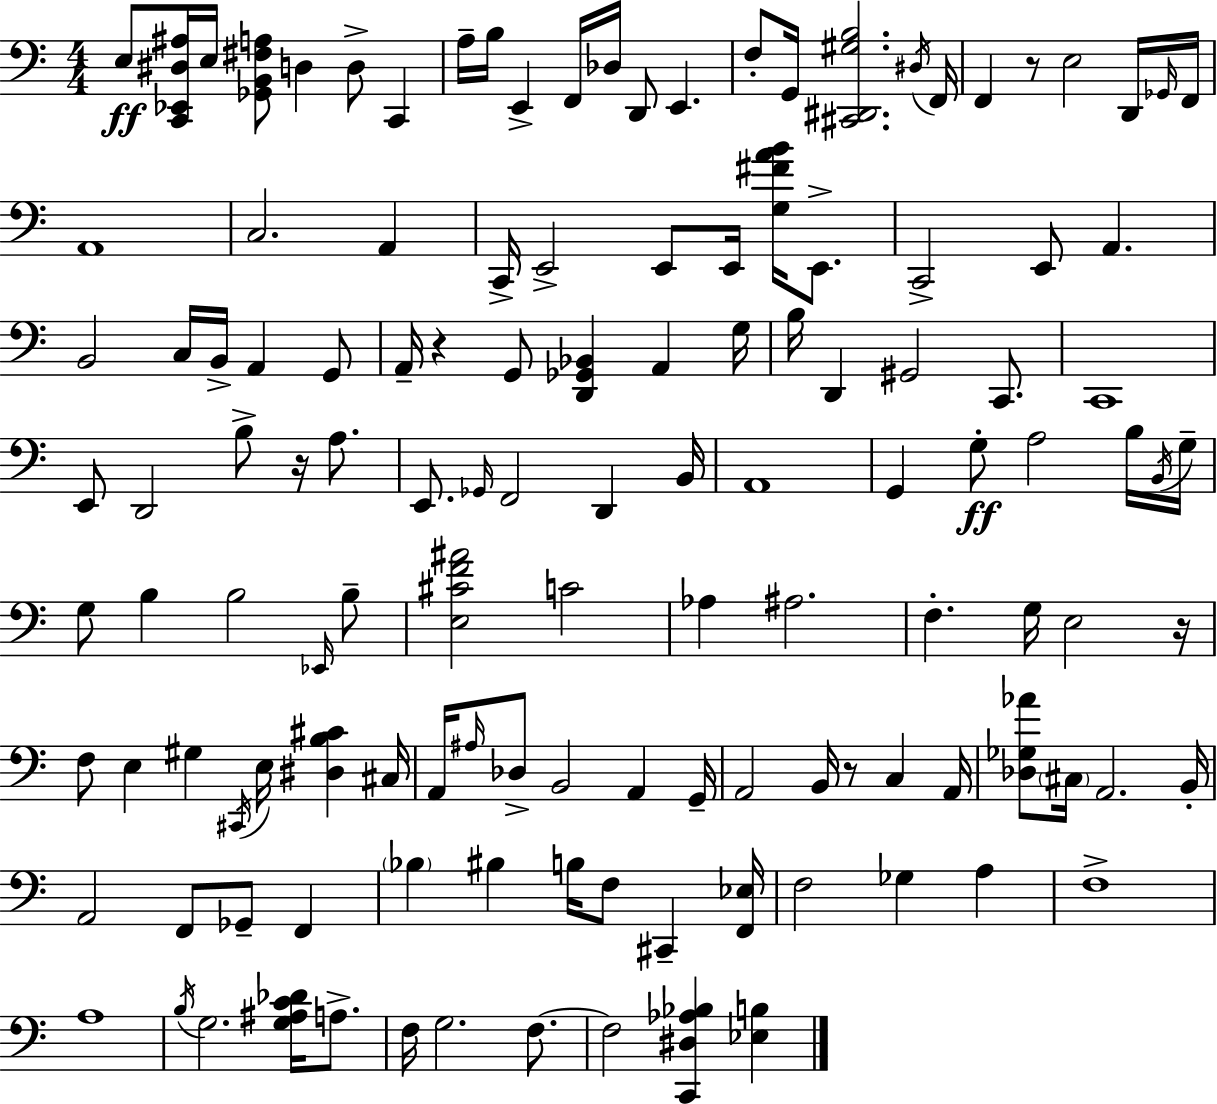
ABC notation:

X:1
T:
M:4/4
L:1/8
K:Am clef=bass
!ff!E, [C,,_E,,^D,^A,]/2 =E,/2 [_G,,B,,^F,=A,] =D,2 !accent!=D, C,,2 | !tenuto!A,/2 B,/2 !accent!E,,2 F,,/2 _D,/2 =D,, E,,3 | .F, G,,/2 [^C,,^D,,^G,B,]6 {/^D,/2} F,,/2 | F,,2 z E,4 D,,/2 {_G,,/2} F,,/2 |
A,,8 | C,6 A,,2 | !accent!C,,/2 !accent!E,,4 E,, E,,/2 [G,^FAB]/2 !accent!E,,3/2 | !accent!C,,4 E,, A,,3 |
B,,4 C,/2 !accent!B,,/2 A,,2 G,, | !tenuto!A,,/2 z2 G,, [D,,_G,,_B,,]2 A,,2 =G,/2 | B,/2 D,,2 ^G,,4 C,,3/2 | C,,8 |
E,, D,,4 !accent!B, z/2 A,3/2 | E,,3/2 {_G,,/2} F,,4 D,,2 B,,/2 | A,,8 | G,,2 !ff!.G, A,4 B,/2 {/B,,/2} !tenuto!G,/2 |
G, B,2 B,4 {_E,,/2} !tenuto!B, | [E,^CF^A]4 =C4 | _A,2 ^A,6 | .F,3 G,/2 E,4 z/2 |
F, E,2 ^G,2 {/^C,,/2} E,/2 [^D,B,^C]2 ^C,/2 | A,,/2 {^A,/2} !accent!_D, B,,4 =A,,2 !tenuto!G,,/2 | A,,4 B,,/2 z C,2 A,,/2 | [_D,_G,_A] ^C,/2 =A,,6 .B,,/2 |
A,,4 F,, !tenuto!_G,, F,,2 | _B,2 ^B,2 =B,/2 F, !tenuto!^C,,2 [F,,_E,]/2 | F,4 _G,2 A,2 | !accent!F,8 |
A,8 | {/B,/2} G,6 [G,^A,C_D]/2 !accent!=A,3/2 | F,/2 G,6 F,3/2- | F,4 [C,,^D,_A,_B,]2 [_E,=B,]2 |]